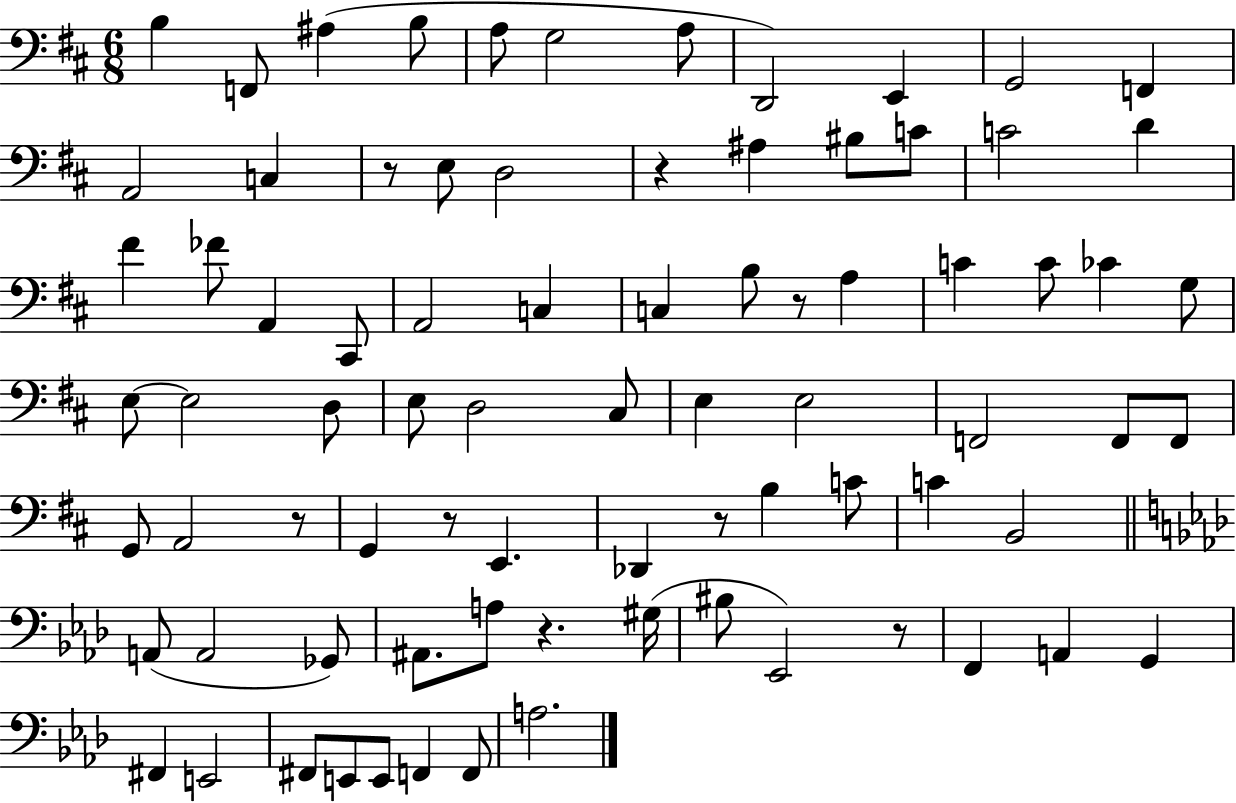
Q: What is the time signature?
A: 6/8